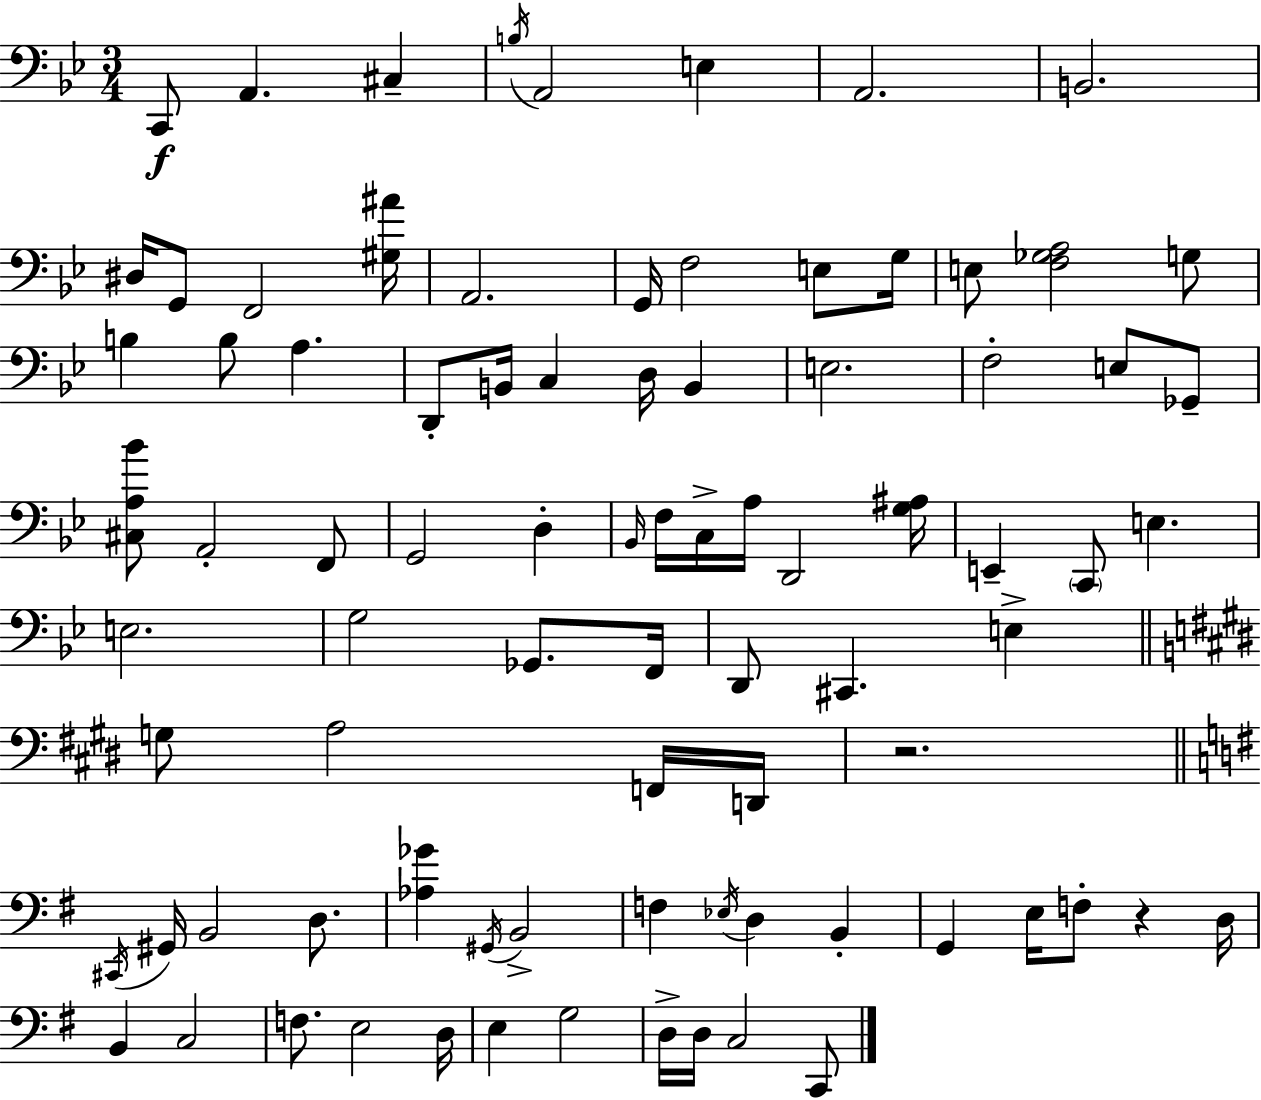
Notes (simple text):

C2/e A2/q. C#3/q {B3/s} A2/h E3/q A2/h. B2/h. D#3/s G2/e F2/h [G#3,A#4]/s A2/h. G2/s F3/h E3/e G3/s E3/e [F3,Gb3,A3]/h G3/e B3/q B3/e A3/q. D2/e B2/s C3/q D3/s B2/q E3/h. F3/h E3/e Gb2/e [C#3,A3,Bb4]/e A2/h F2/e G2/h D3/q {Bb2/s} F3/s C3/s A3/s D2/h [G3,A#3]/s E2/q C2/e E3/q. E3/h. G3/h Gb2/e. F2/s D2/e C#2/q. E3/q G3/e A3/h F2/s D2/s R/h. {C#2/s} G#2/s B2/h D3/e. [Ab3,Gb4]/q {G#2/s} B2/h F3/q {Eb3/s} D3/q B2/q G2/q E3/s F3/e R/q D3/s B2/q C3/h F3/e. E3/h D3/s E3/q G3/h D3/s D3/s C3/h C2/e